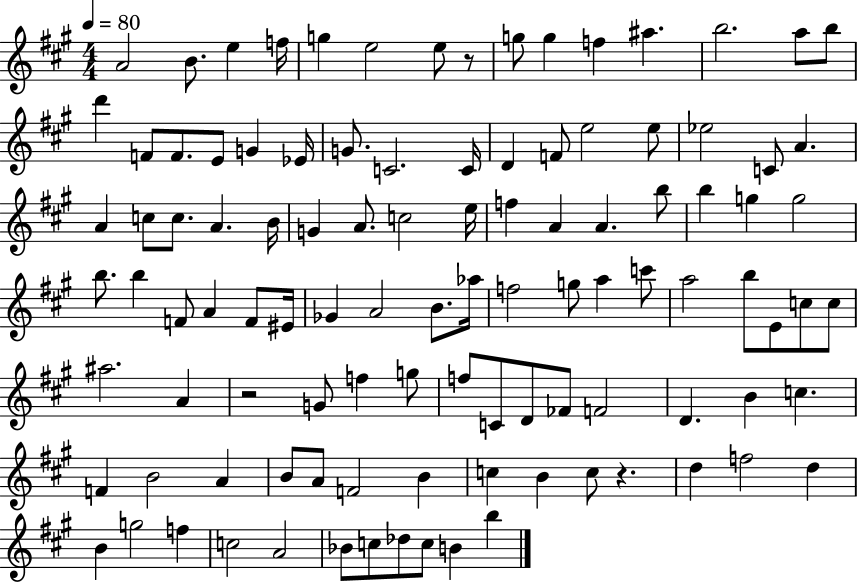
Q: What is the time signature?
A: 4/4